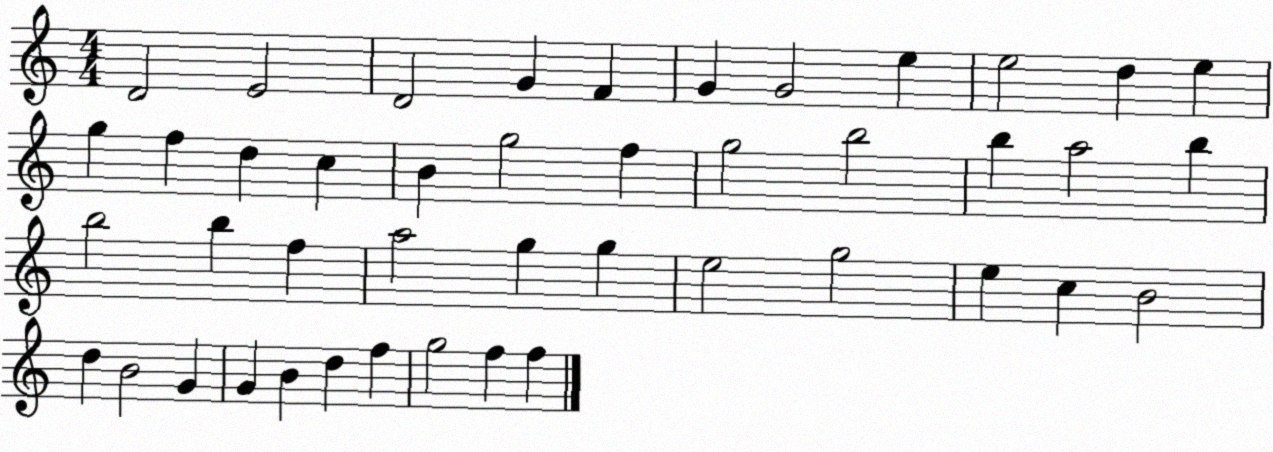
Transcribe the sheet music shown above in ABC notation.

X:1
T:
M:4/4
L:1/8
K:C
D4 E4 | D4 G2 F2 | G2 G4 e2 | e4 d2 e2 |
g2 f2 d2 c2 | B2 g4 f2 | g4 b4 | b2 a4 b2 |
b4 b2 f2 | a4 g2 g2 | e4 g4 | e2 c2 B4 |
d2 B4 G2 | G2 B2 d2 f2 | g4 f2 f2 |]